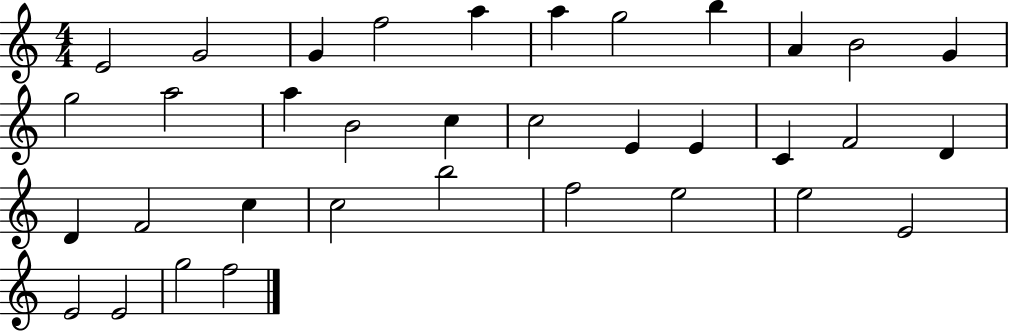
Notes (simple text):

E4/h G4/h G4/q F5/h A5/q A5/q G5/h B5/q A4/q B4/h G4/q G5/h A5/h A5/q B4/h C5/q C5/h E4/q E4/q C4/q F4/h D4/q D4/q F4/h C5/q C5/h B5/h F5/h E5/h E5/h E4/h E4/h E4/h G5/h F5/h